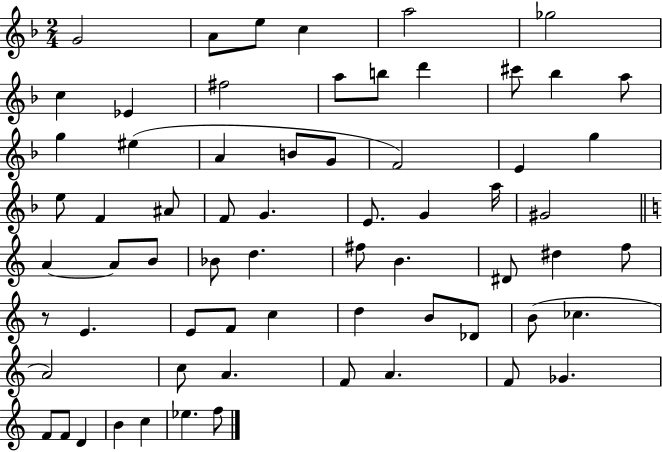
{
  \clef treble
  \numericTimeSignature
  \time 2/4
  \key f \major
  g'2 | a'8 e''8 c''4 | a''2 | ges''2 | \break c''4 ees'4 | fis''2 | a''8 b''8 d'''4 | cis'''8 bes''4 a''8 | \break g''4 eis''4( | a'4 b'8 g'8 | f'2) | e'4 g''4 | \break e''8 f'4 ais'8 | f'8 g'4. | e'8. g'4 a''16 | gis'2 | \break \bar "||" \break \key c \major a'4~ a'8 b'8 | bes'8 d''4. | fis''8 b'4. | dis'8 dis''4 f''8 | \break r8 e'4. | e'8 f'8 c''4 | d''4 b'8 des'8 | b'8( ces''4. | \break a'2) | c''8 a'4. | f'8 a'4. | f'8 ges'4. | \break f'8 f'8 d'4 | b'4 c''4 | ees''4. f''8 | \bar "|."
}